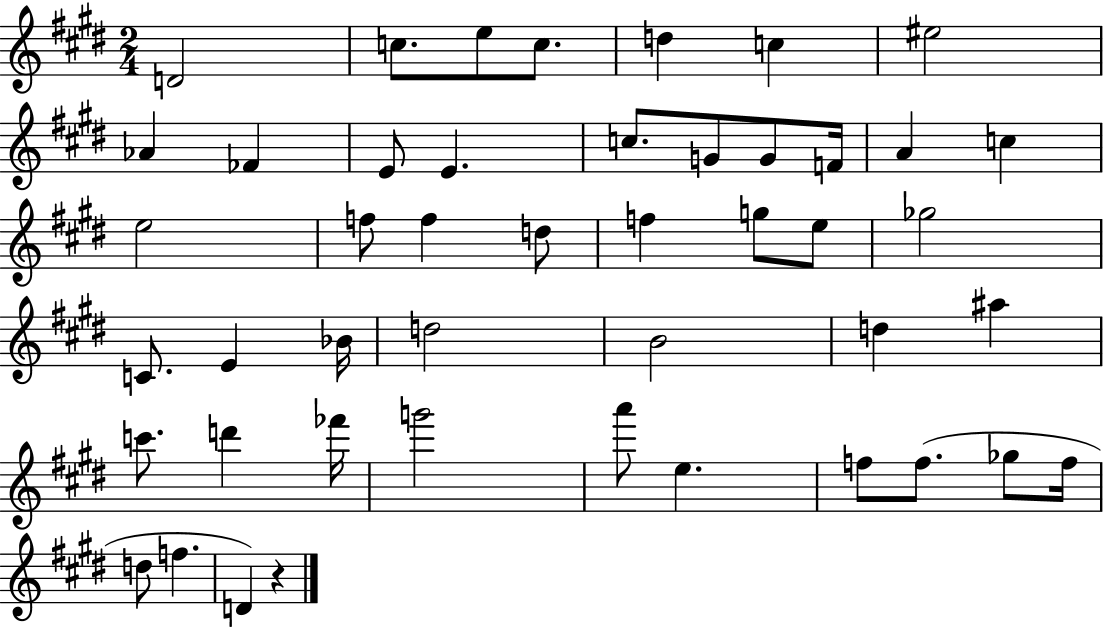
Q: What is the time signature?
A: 2/4